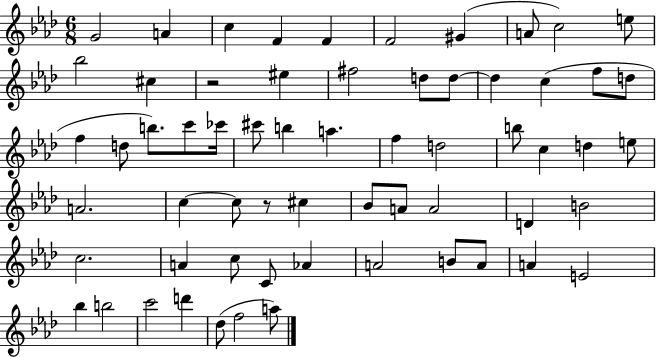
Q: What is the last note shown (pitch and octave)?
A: A5